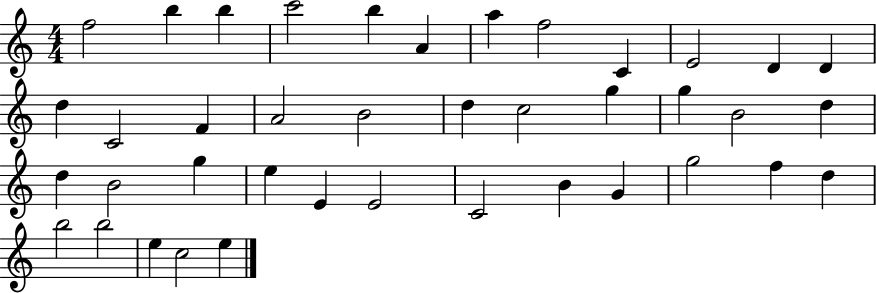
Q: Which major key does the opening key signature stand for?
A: C major